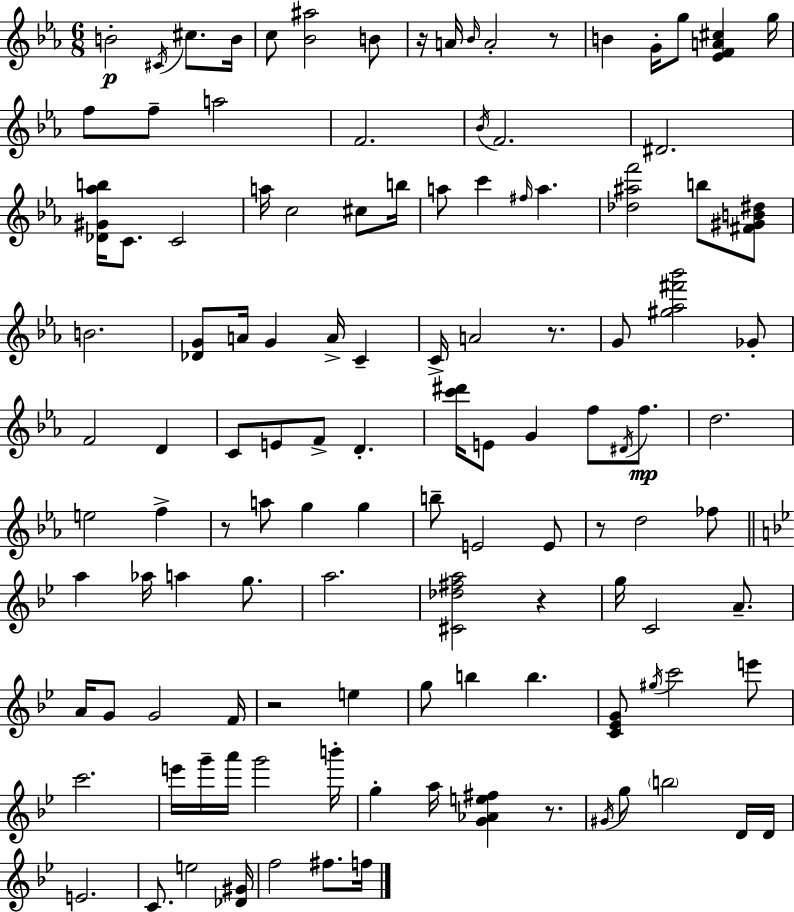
B4/h {C#4/s} C#5/e. B4/s C5/e [Bb4,A#5]/h B4/e R/s A4/s {Bb4/s} A4/h R/e B4/q G4/s G5/e [Eb4,F4,A4,C#5]/q G5/s F5/e F5/e A5/h F4/h. {Bb4/s} F4/h. D#4/h. [Db4,G#4,Ab5,B5]/s C4/e. C4/h A5/s C5/h C#5/e B5/s A5/e C6/q {F#5/s} A5/q. [Db5,A#5,F6]/h B5/e [F#4,G#4,B4,D#5]/e B4/h. [Db4,G4]/e A4/s G4/q A4/s C4/q C4/s A4/h R/e. G4/e [G#5,Ab5,F#6,Bb6]/h Gb4/e F4/h D4/q C4/e E4/e F4/e D4/q. [C6,D#6]/s E4/e G4/q F5/e {D#4/s} F5/e. D5/h. E5/h F5/q R/e A5/e G5/q G5/q B5/e E4/h E4/e R/e D5/h Fb5/e A5/q Ab5/s A5/q G5/e. A5/h. [C#4,Db5,F#5,A5]/h R/q G5/s C4/h A4/e. A4/s G4/e G4/h F4/s R/h E5/q G5/e B5/q B5/q. [C4,Eb4,G4]/e {G#5/s} C6/h E6/e C6/h. E6/s G6/s A6/s G6/h B6/s G5/q A5/s [G4,Ab4,E5,F#5]/q R/e. {G#4/s} G5/e B5/h D4/s D4/s E4/h. C4/e. E5/h [Db4,G#4]/s F5/h F#5/e. F5/s